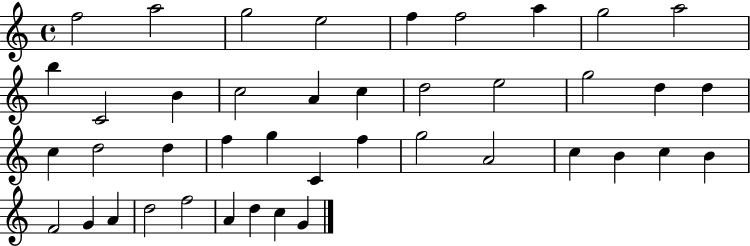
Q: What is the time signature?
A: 4/4